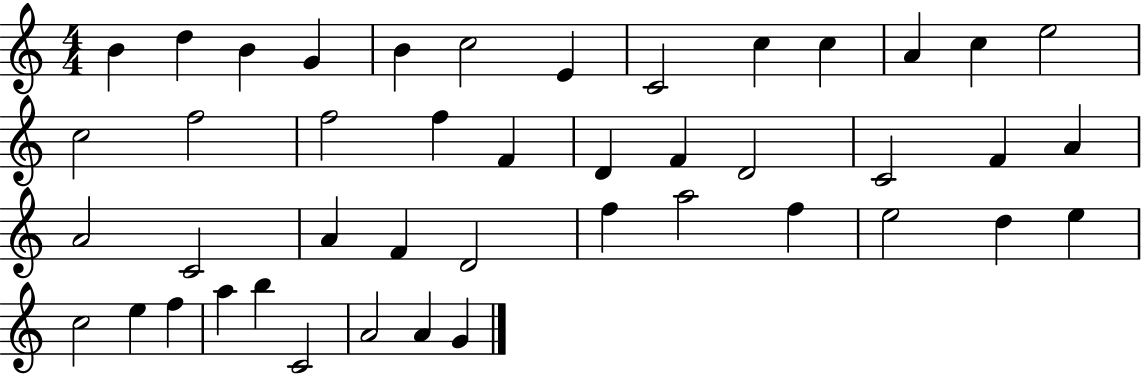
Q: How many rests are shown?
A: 0